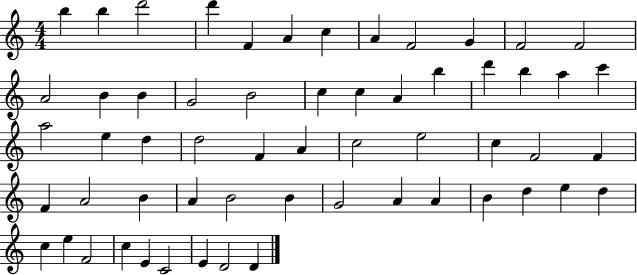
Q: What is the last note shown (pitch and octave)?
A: D4